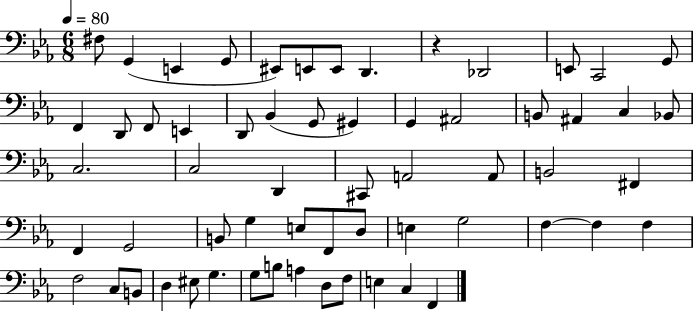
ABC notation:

X:1
T:
M:6/8
L:1/8
Q:1/4=80
K:Eb clef=bass
^F, (G,,2 =E,,2 G,, | ^E,,) =E,, =E,, D,,3 | z2 _D,,4 | =E,, C,,4 G,, |
F,,2 D,, F,, =E,,2 | D,, (B,,2 G,, ^G,,2) | G,,2 ^A,,4 | =B,, ^A,,2 C,2 _B,, |
C,6 | C,4 D,,2 | ^C,, =A,,4 =A,, | =B,,4 ^F,,2 |
F,,2 G,,4 | =B,, G,2 =E, F,, D, | =E,2 G,4 | F,2- F,2 F,2 |
F,4 C, =B,, | D,2 ^E, G,3 | G, =B, =A,2 D, F, | =E,2 C,2 F,,2 |]